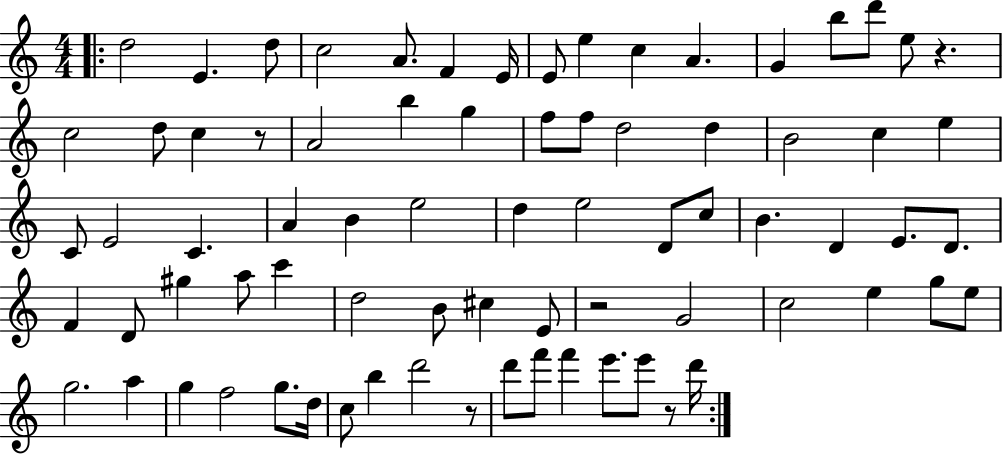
D5/h E4/q. D5/e C5/h A4/e. F4/q E4/s E4/e E5/q C5/q A4/q. G4/q B5/e D6/e E5/e R/q. C5/h D5/e C5/q R/e A4/h B5/q G5/q F5/e F5/e D5/h D5/q B4/h C5/q E5/q C4/e E4/h C4/q. A4/q B4/q E5/h D5/q E5/h D4/e C5/e B4/q. D4/q E4/e. D4/e. F4/q D4/e G#5/q A5/e C6/q D5/h B4/e C#5/q E4/e R/h G4/h C5/h E5/q G5/e E5/e G5/h. A5/q G5/q F5/h G5/e. D5/s C5/e B5/q D6/h R/e D6/e F6/e F6/q E6/e. E6/e R/e D6/s